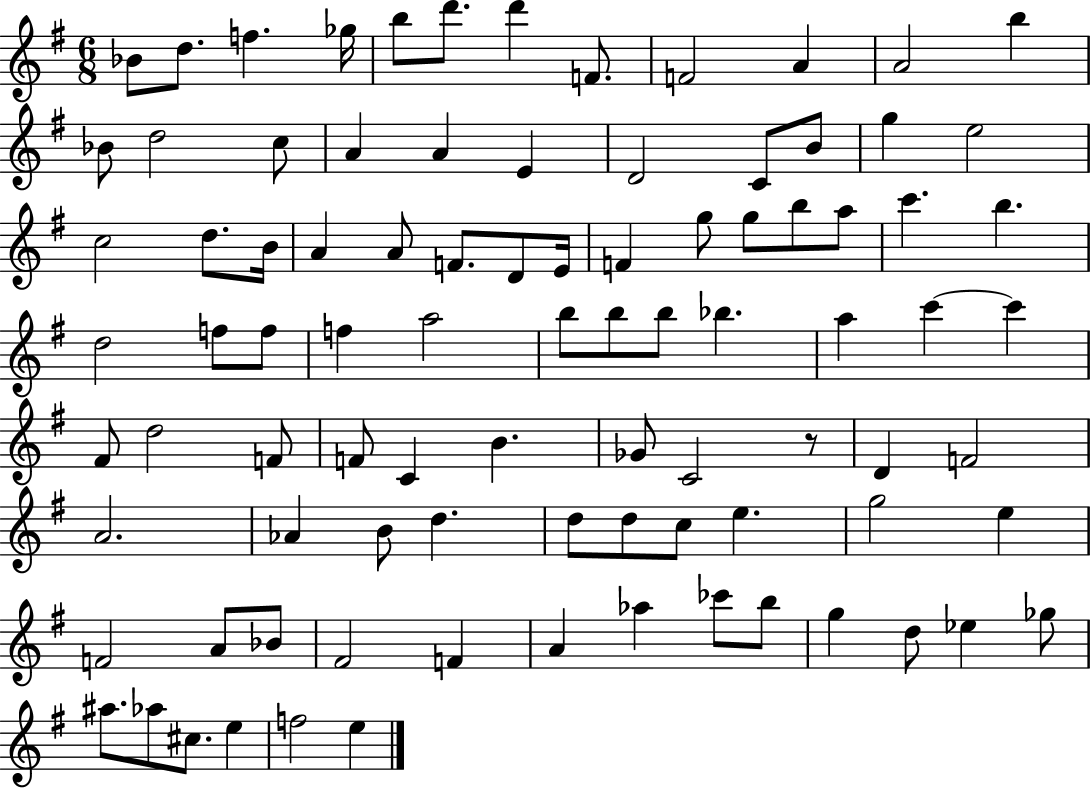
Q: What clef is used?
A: treble